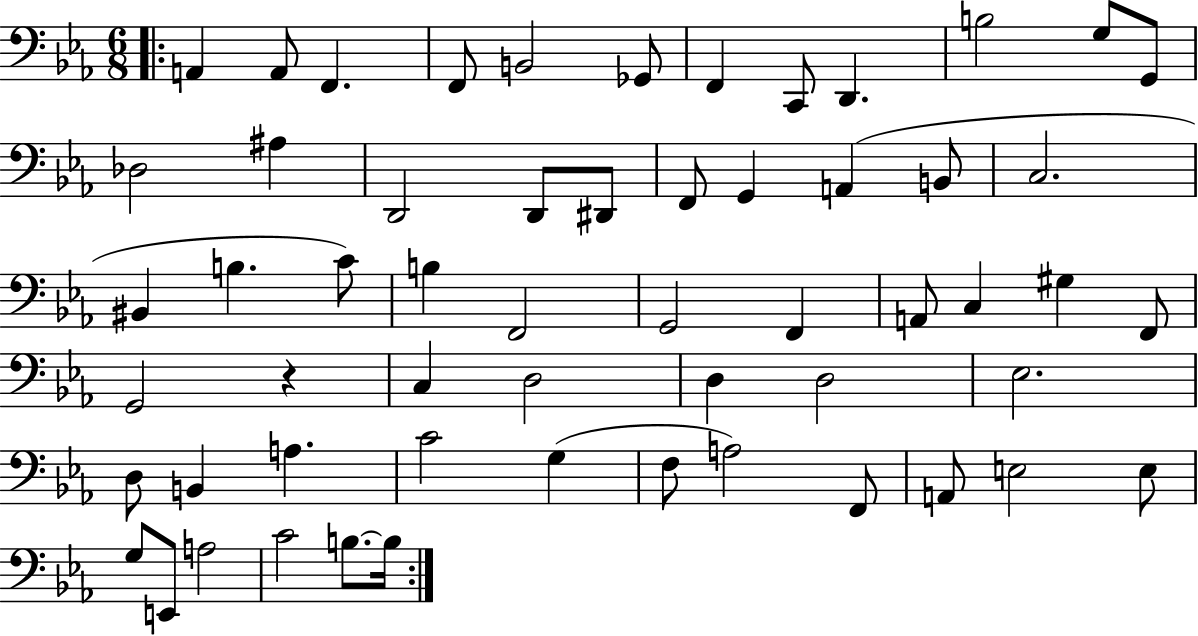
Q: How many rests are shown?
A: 1